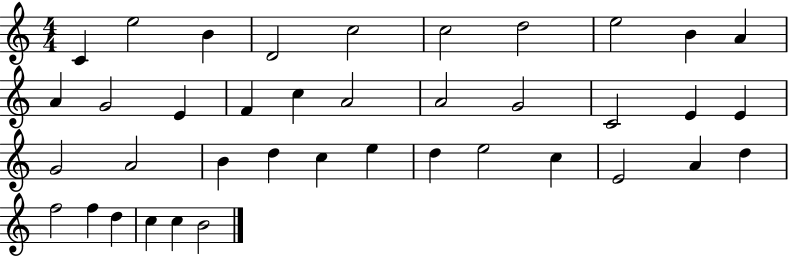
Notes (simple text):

C4/q E5/h B4/q D4/h C5/h C5/h D5/h E5/h B4/q A4/q A4/q G4/h E4/q F4/q C5/q A4/h A4/h G4/h C4/h E4/q E4/q G4/h A4/h B4/q D5/q C5/q E5/q D5/q E5/h C5/q E4/h A4/q D5/q F5/h F5/q D5/q C5/q C5/q B4/h